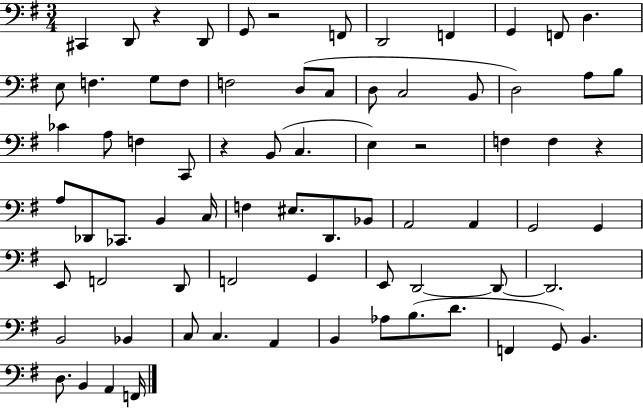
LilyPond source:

{
  \clef bass
  \numericTimeSignature
  \time 3/4
  \key g \major
  cis,4 d,8 r4 d,8 | g,8 r2 f,8 | d,2 f,4 | g,4 f,8 d4. | \break e8 f4. g8 f8 | f2 d8( c8 | d8 c2 b,8 | d2) a8 b8 | \break ces'4 a8 f4 c,8 | r4 b,8( c4. | e4) r2 | f4 f4 r4 | \break a8 des,8 ces,8. b,4 c16 | f4 eis8. d,8. bes,8 | a,2 a,4 | g,2 g,4 | \break e,8 f,2 d,8 | f,2 g,4 | e,8 d,2~ d,8~ | d,2. | \break b,2 bes,4 | c8 c4. a,4 | b,4 aes8 b8.( d'8. | f,4 g,8) b,4. | \break d8. b,4 a,4 f,16 | \bar "|."
}